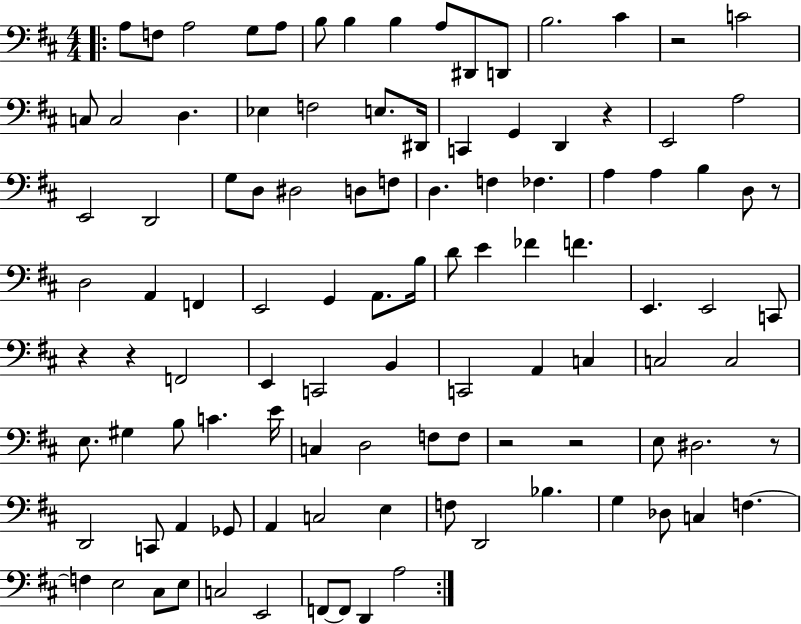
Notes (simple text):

A3/e F3/e A3/h G3/e A3/e B3/e B3/q B3/q A3/e D#2/e D2/e B3/h. C#4/q R/h C4/h C3/e C3/h D3/q. Eb3/q F3/h E3/e. D#2/s C2/q G2/q D2/q R/q E2/h A3/h E2/h D2/h G3/e D3/e D#3/h D3/e F3/e D3/q. F3/q Fb3/q. A3/q A3/q B3/q D3/e R/e D3/h A2/q F2/q E2/h G2/q A2/e. B3/s D4/e E4/q Fb4/q F4/q. E2/q. E2/h C2/e R/q R/q F2/h E2/q C2/h B2/q C2/h A2/q C3/q C3/h C3/h E3/e. G#3/q B3/e C4/q. E4/s C3/q D3/h F3/e F3/e R/h R/h E3/e D#3/h. R/e D2/h C2/e A2/q Gb2/e A2/q C3/h E3/q F3/e D2/h Bb3/q. G3/q Db3/e C3/q F3/q. F3/q E3/h C#3/e E3/e C3/h E2/h F2/e F2/e D2/q A3/h